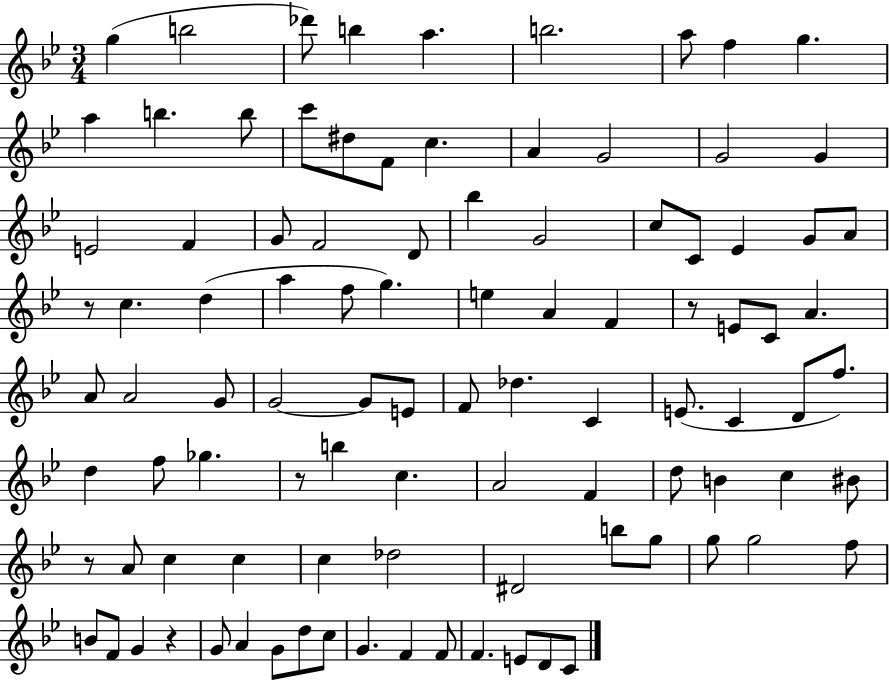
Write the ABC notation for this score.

X:1
T:
M:3/4
L:1/8
K:Bb
(g2 =b4 | _d') =b2 a3 | =b6 | a f2 g3 |
a2 =b3 =b | c' ^d F c3 | A2 G4 | G4 G2 |
=E4 F2 | G F4 D | b2 G4 | c C E2 G A |
z c3 (d2 | a2 f g3) | =e2 A2 F2 | z =E C A3 |
A A4 G | G4- G =E | F _d3 C2 | (=E3/2 C2 D f3/2) |
d2 f _g3 | z =b2 c3 | A4 F2 | d =B2 c2 ^B |
z A c2 c2 | c2 _d4 | ^D4 =b g | g g4 f |
=B F G2 z2 | G A2 G d c | G3 F2 F | F3 =E D C |]